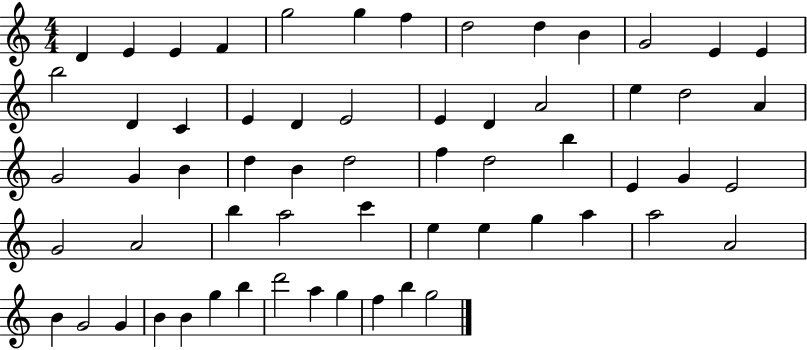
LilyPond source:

{
  \clef treble
  \numericTimeSignature
  \time 4/4
  \key c \major
  d'4 e'4 e'4 f'4 | g''2 g''4 f''4 | d''2 d''4 b'4 | g'2 e'4 e'4 | \break b''2 d'4 c'4 | e'4 d'4 e'2 | e'4 d'4 a'2 | e''4 d''2 a'4 | \break g'2 g'4 b'4 | d''4 b'4 d''2 | f''4 d''2 b''4 | e'4 g'4 e'2 | \break g'2 a'2 | b''4 a''2 c'''4 | e''4 e''4 g''4 a''4 | a''2 a'2 | \break b'4 g'2 g'4 | b'4 b'4 g''4 b''4 | d'''2 a''4 g''4 | f''4 b''4 g''2 | \break \bar "|."
}